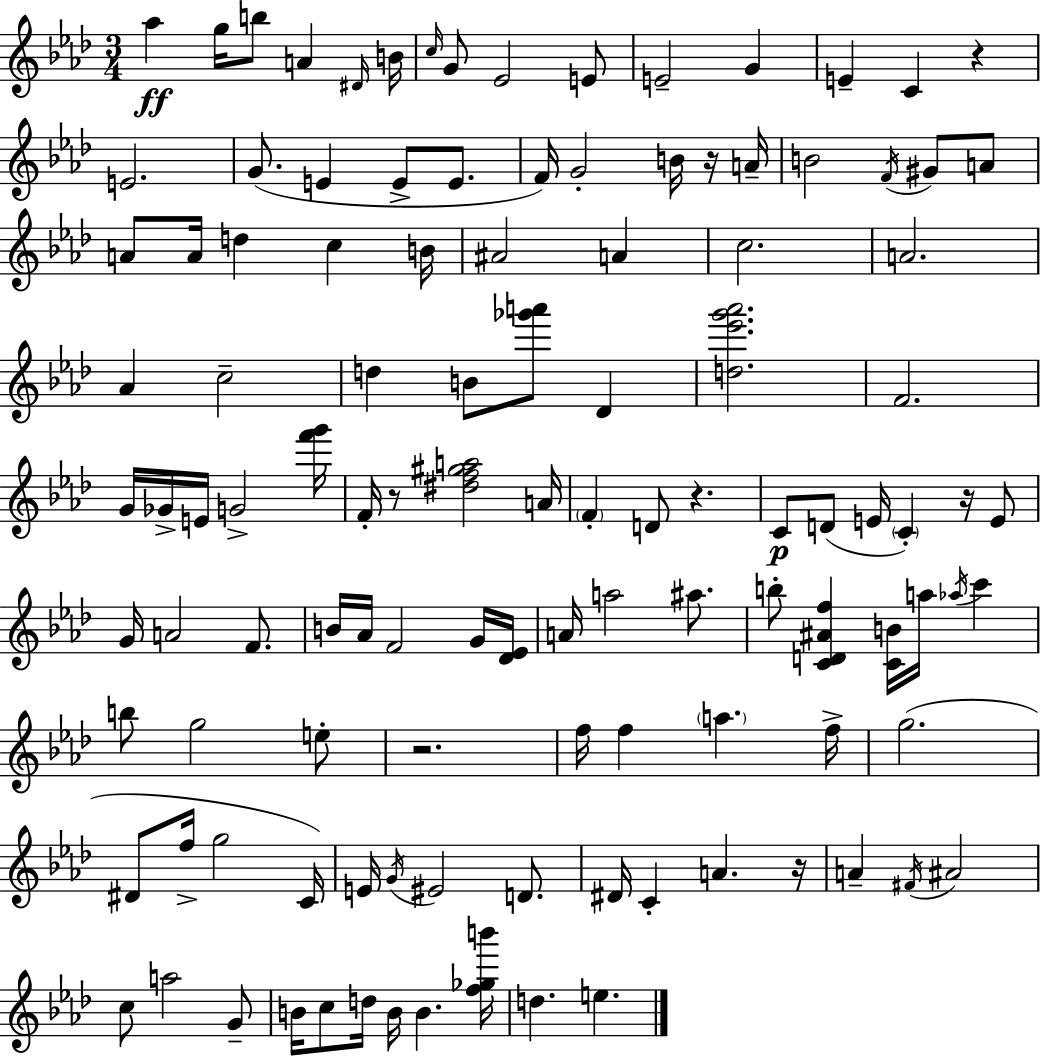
Ab5/q G5/s B5/e A4/q {D#4/s} B4/s {C5/s} G4/e Eb4/h E4/e E4/h G4/q E4/q C4/q R/q E4/h. G4/e. E4/q E4/e E4/e. F4/s G4/h B4/s R/s A4/s B4/h {F4/s} G#4/e A4/e A4/e A4/s D5/q C5/q B4/s A#4/h A4/q C5/h. A4/h. Ab4/q C5/h D5/q B4/e [Gb6,A6]/e Db4/q [D5,Eb6,G6,Ab6]/h. F4/h. G4/s Gb4/s E4/s G4/h [F6,G6]/s F4/s R/e [D#5,F5,G#5,A5]/h A4/s F4/q D4/e R/q. C4/e D4/e E4/s C4/q R/s E4/e G4/s A4/h F4/e. B4/s Ab4/s F4/h G4/s [Db4,Eb4]/s A4/s A5/h A#5/e. B5/e [C4,D4,A#4,F5]/q [C4,B4]/s A5/s {Ab5/s} C6/q B5/e G5/h E5/e R/h. F5/s F5/q A5/q. F5/s G5/h. D#4/e F5/s G5/h C4/s E4/s {G4/s} E#4/h D4/e. D#4/s C4/q A4/q. R/s A4/q {F#4/s} A#4/h C5/e A5/h G4/e B4/s C5/e D5/s B4/s B4/q. [F5,Gb5,B6]/s D5/q. E5/q.